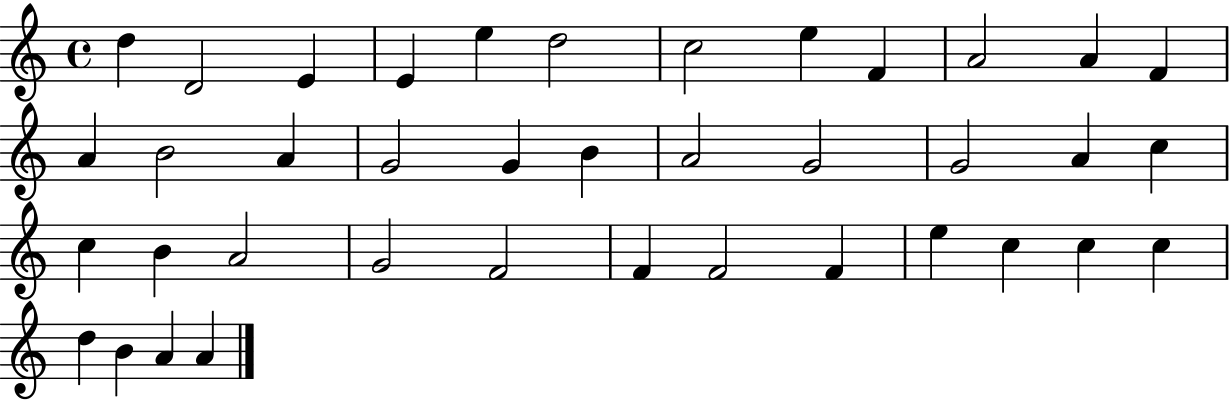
X:1
T:
M:C
L:1/8
K:C
d2 D4 E2 | E2 e2 d4 | c4 e2 F2 | A4 A2 F2 |
A2 B4 A2 | G4 G2 B2 | A4 G4 | G4 A2 c2 |
c2 B2 A4 | G4 F4 | F2 F4 F2 | e2 c2 c2 c2 |
d2 B2 A2 A2 |]